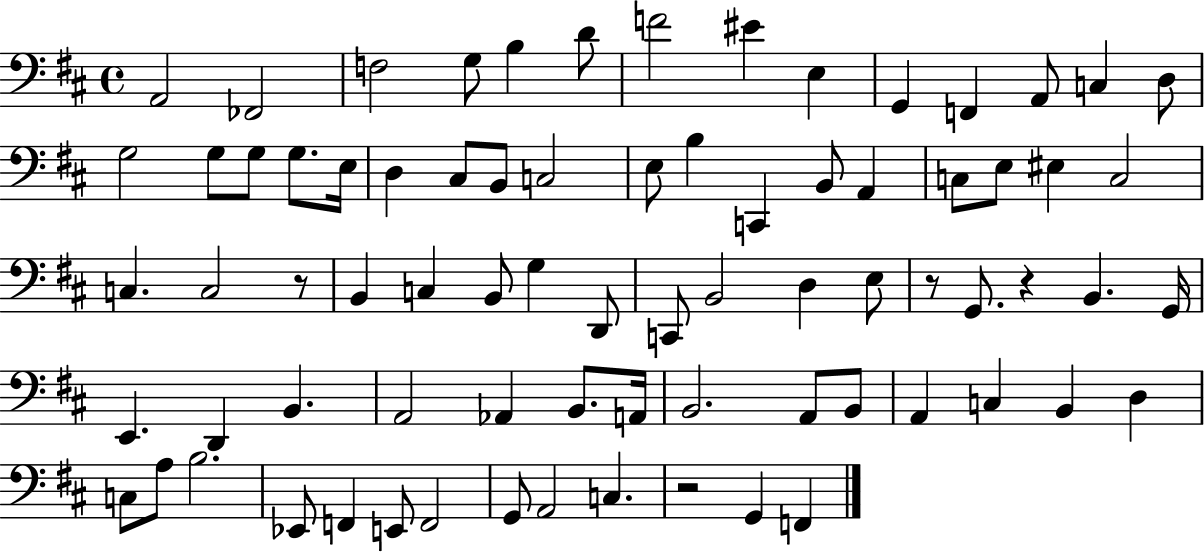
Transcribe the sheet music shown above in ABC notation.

X:1
T:
M:C
L:1/8
K:D clef=bass
A,,4 _F,,4 | =F,4 G, B,2 D | =F4 ^E2 =E,2 | G,,2 =F,,2 A,, =C,2 D, |
G,4 G, G, G,3/2 E,/2 | D,2 C, B,, =C,4 | E, B,2 =C,,2 B,, A,,2 | =C, E, ^E,2 =C,4 |
=C,3 =C,4 z | B,,2 =C,2 B,, G,2 D,, | =C,, B,,4 D,2 E, | z G,,3/2 z2 B,,3 G,,/2 |
E,,3 D,,2 B,,3 | A,,4 _A,,2 B,,3/2 =A,,/2 | B,,6 A,, B,, | A,,2 =C,2 B,,2 D,2 |
=C, A, B,6 | _E,, =F,,2 =E,, =F,,4 | G,, A,,4 =C,3 | z4 G,,2 =F,,2 |]